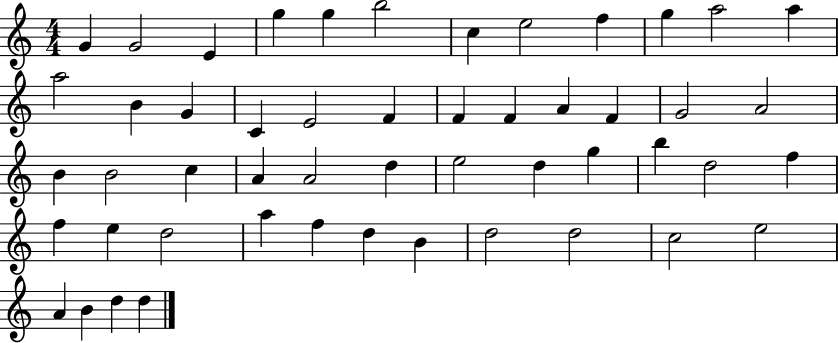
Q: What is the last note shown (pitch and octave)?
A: D5